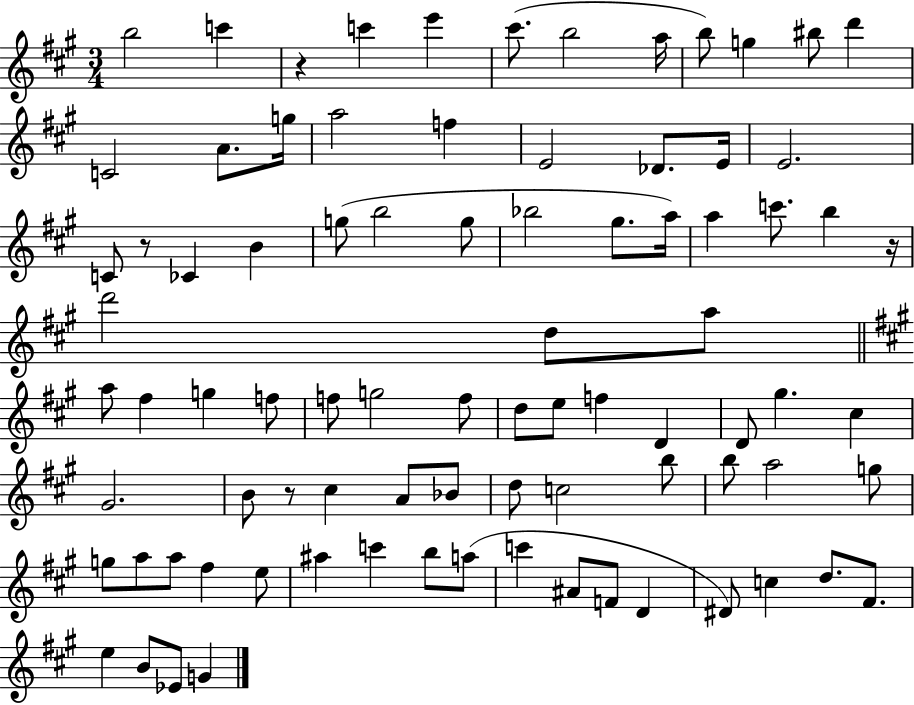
{
  \clef treble
  \numericTimeSignature
  \time 3/4
  \key a \major
  b''2 c'''4 | r4 c'''4 e'''4 | cis'''8.( b''2 a''16 | b''8) g''4 bis''8 d'''4 | \break c'2 a'8. g''16 | a''2 f''4 | e'2 des'8. e'16 | e'2. | \break c'8 r8 ces'4 b'4 | g''8( b''2 g''8 | bes''2 gis''8. a''16) | a''4 c'''8. b''4 r16 | \break d'''2 d''8 a''8 | \bar "||" \break \key a \major a''8 fis''4 g''4 f''8 | f''8 g''2 f''8 | d''8 e''8 f''4 d'4 | d'8 gis''4. cis''4 | \break gis'2. | b'8 r8 cis''4 a'8 bes'8 | d''8 c''2 b''8 | b''8 a''2 g''8 | \break g''8 a''8 a''8 fis''4 e''8 | ais''4 c'''4 b''8 a''8( | c'''4 ais'8 f'8 d'4 | dis'8) c''4 d''8. fis'8. | \break e''4 b'8 ees'8 g'4 | \bar "|."
}